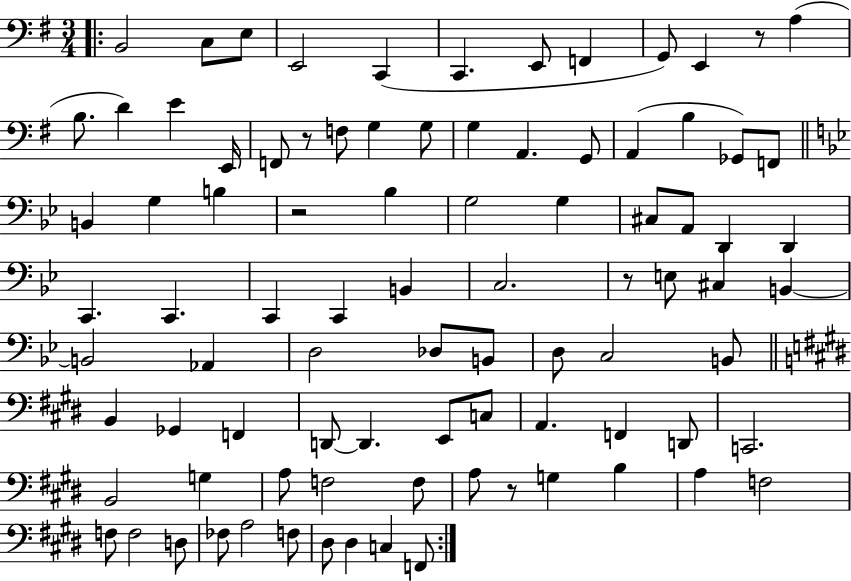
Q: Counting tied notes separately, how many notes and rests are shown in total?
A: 89